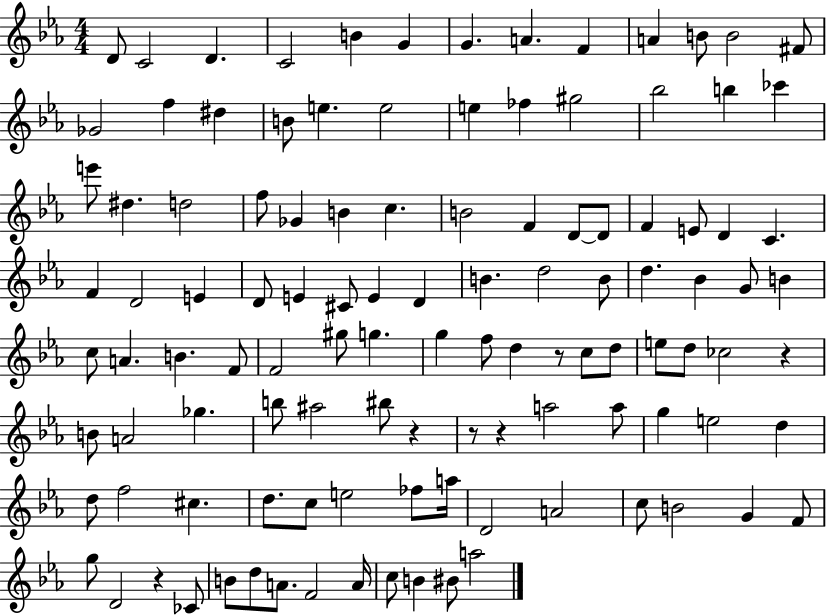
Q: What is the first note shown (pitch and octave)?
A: D4